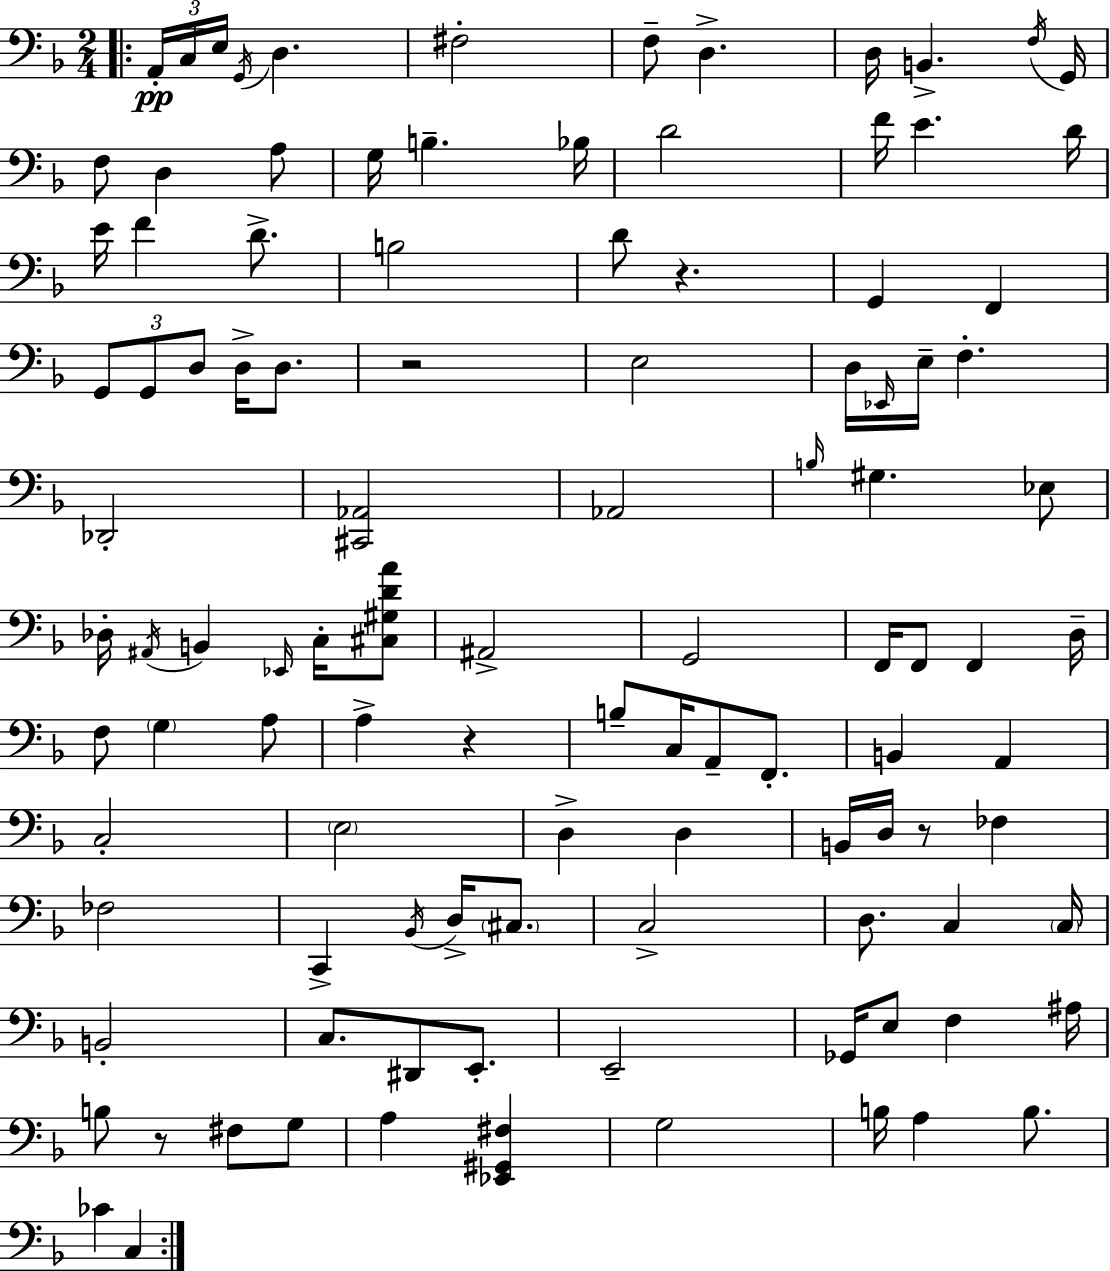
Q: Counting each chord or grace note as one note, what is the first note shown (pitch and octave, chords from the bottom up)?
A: A2